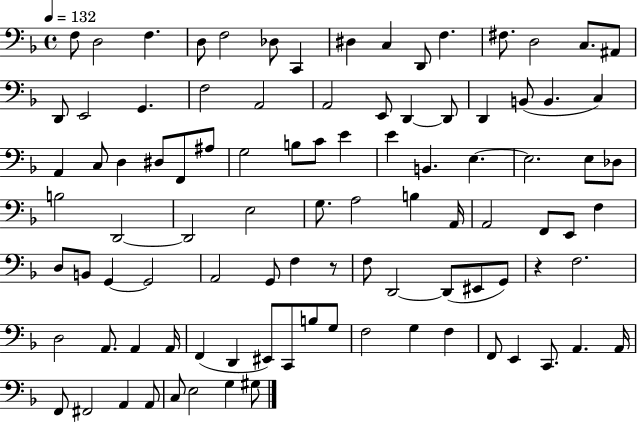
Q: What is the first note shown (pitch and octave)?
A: F3